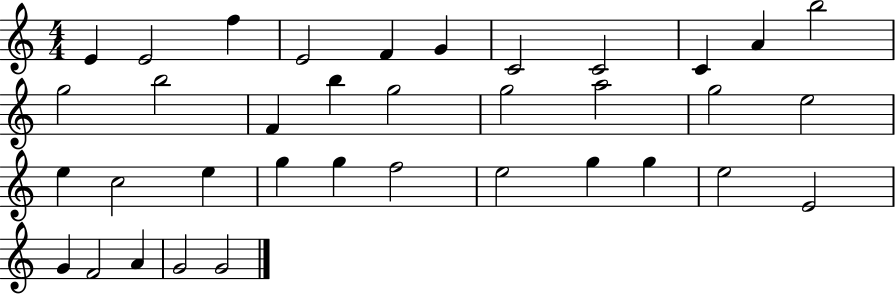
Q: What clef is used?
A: treble